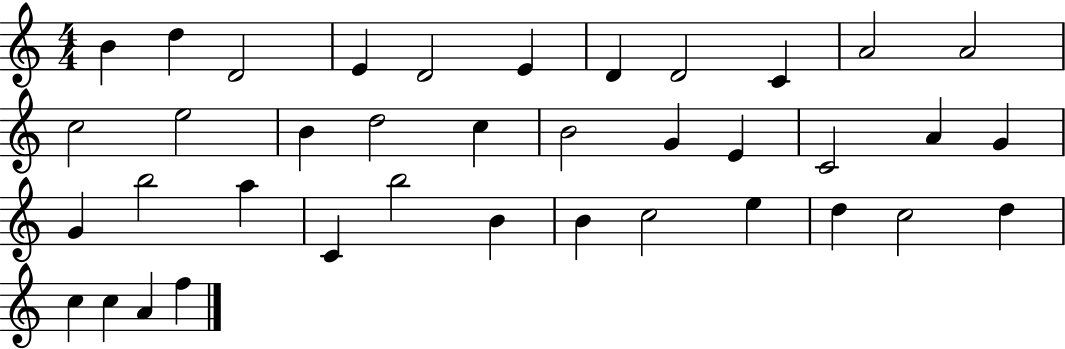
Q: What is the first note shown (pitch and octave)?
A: B4